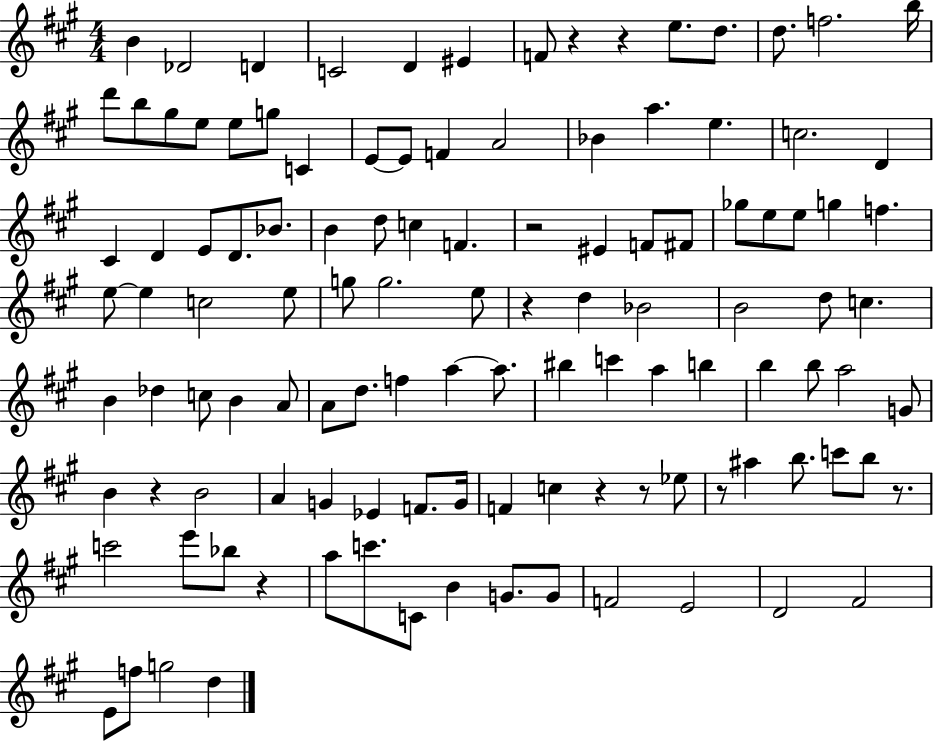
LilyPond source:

{
  \clef treble
  \numericTimeSignature
  \time 4/4
  \key a \major
  b'4 des'2 d'4 | c'2 d'4 eis'4 | f'8 r4 r4 e''8. d''8. | d''8. f''2. b''16 | \break d'''8 b''8 gis''8 e''8 e''8 g''8 c'4 | e'8~ e'8 f'4 a'2 | bes'4 a''4. e''4. | c''2. d'4 | \break cis'4 d'4 e'8 d'8. bes'8. | b'4 d''8 c''4 f'4. | r2 eis'4 f'8 fis'8 | ges''8 e''8 e''8 g''4 f''4. | \break e''8~ e''4 c''2 e''8 | g''8 g''2. e''8 | r4 d''4 bes'2 | b'2 d''8 c''4. | \break b'4 des''4 c''8 b'4 a'8 | a'8 d''8. f''4 a''4~ a''8. | bis''4 c'''4 a''4 b''4 | b''4 b''8 a''2 g'8 | \break b'4 r4 b'2 | a'4 g'4 ees'4 f'8. g'16 | f'4 c''4 r4 r8 ees''8 | r8 ais''4 b''8. c'''8 b''8 r8. | \break c'''2 e'''8 bes''8 r4 | a''8 c'''8. c'8 b'4 g'8. g'8 | f'2 e'2 | d'2 fis'2 | \break e'8 f''8 g''2 d''4 | \bar "|."
}